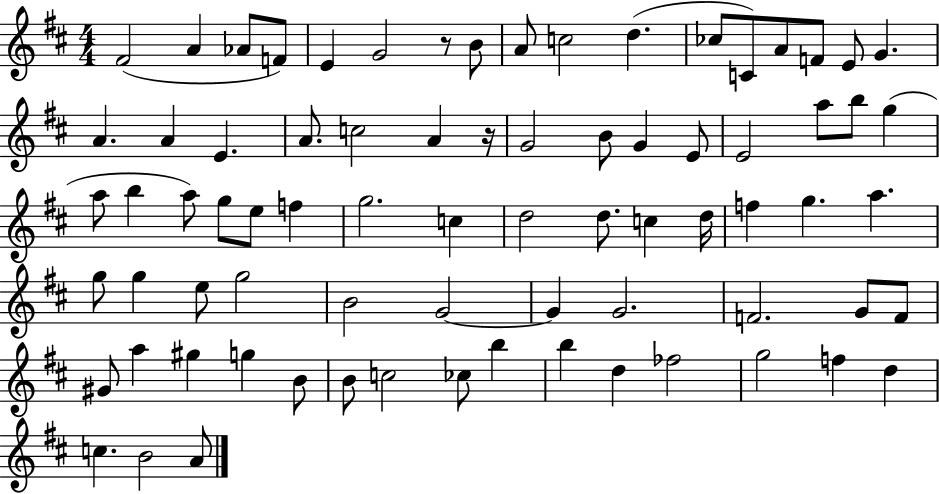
X:1
T:
M:4/4
L:1/8
K:D
(F4 A2 _A =F) | E2 G4 z B | A =c4 (d3 | _c =C) A =F E G3 |
A3 A2 E3 | A3/2 =c4 A2 z/2 | G4 B G2 E | E4 a b (g2 |
a b2 a) g e =f2 | g6 =c2 | d4 d3/2 =c2 d/2 | =f2 g3 a3 |
g g2 e g4 | B4 G4- | G2 G6 | =F6 G =F |
^G a2 ^g2 =g2 B | B =c4 _c b2 | b2 d2 _f4 | g4 =f2 d2 |
=c3 B4 A |]